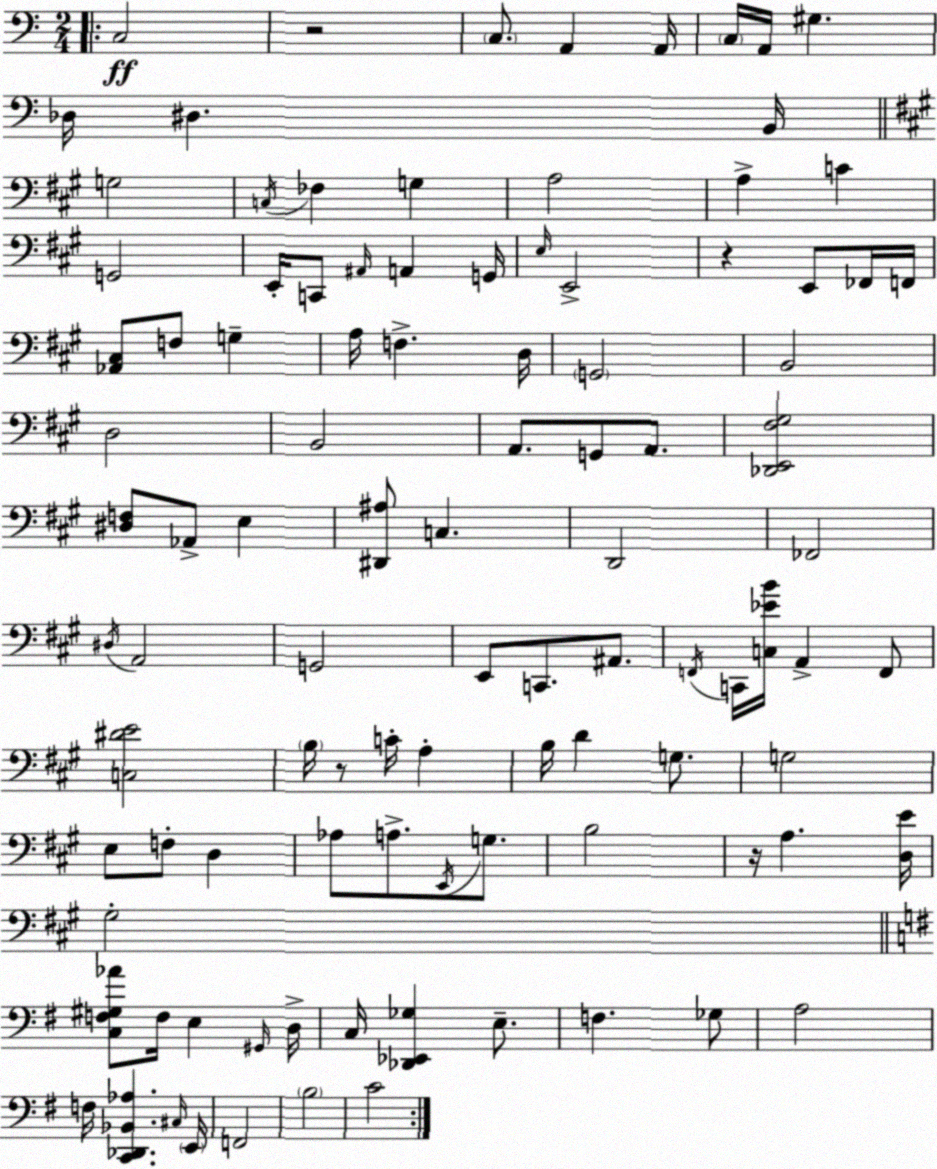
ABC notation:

X:1
T:
M:2/4
L:1/8
K:C clef=bass
|: !ff!C,4 | z4 | C,3/2 A,,2 A,,/2 | C,/2 A,,/2 ^G,3 |
_D,/2 ^D,3 B,,/2 ||
K:A clef=bass
=G,4 | {/=C,/2} _F,2 =G,2 | A,4 | !accent!A,2 =C2 |
=G,,4 | .E,,/2 =C,, {^A,,/2} =A,,2 =G,,/2 | {E,/2} !accent!E,,4 | z2 E,, _F,,/2 =F,,/2 |
[_A,,C,] =F, !tenuto!=G,2 | A,/2 !accent!=F,3 D,/2 | =G,,4 | B,,4 |
D,4 | B,,4 | A,,3/2 =G,, A,,3/2 | [_D,,E,,F,G,]4 |
[^D,=F,] !accent!_A,, E,2 | [^D,,^A,] =C,3 | D,,4 | _F,,4 |
{/^D,/2} A,,4 | =G,,4 | E,, =C,,3/2 ^A,,3/2 | {/=F,,/2} =C,,/2 [=C,_EB]/2 !accent!A,,2 =F,, |
[=C,^DE]4 | B,/2 z .=C/2 .A,2 | B,/2 D2 =G,3/2 | =G,4 |
E, .=F, D,2 | _A, !accent!=A,3/2 {/E,,/2} =G,3/2 | B,4 | z/2 A,3 [D,E]/2 |
.G,4 ||
K:G clef=bass
[C,=F,^G,_A] =F,/2 E,2 {^G,,/2} !accent!D,/2 | C,/2 [_D,,_E,,_G,]2 !tenuto!=E,3/2 | =F,3 _G, | A,4 |
=F,/2 [C,,_D,,_B,,_A,]3 {^C,/2} E,,/2 | =F,,4 | B,4 | C4 :|